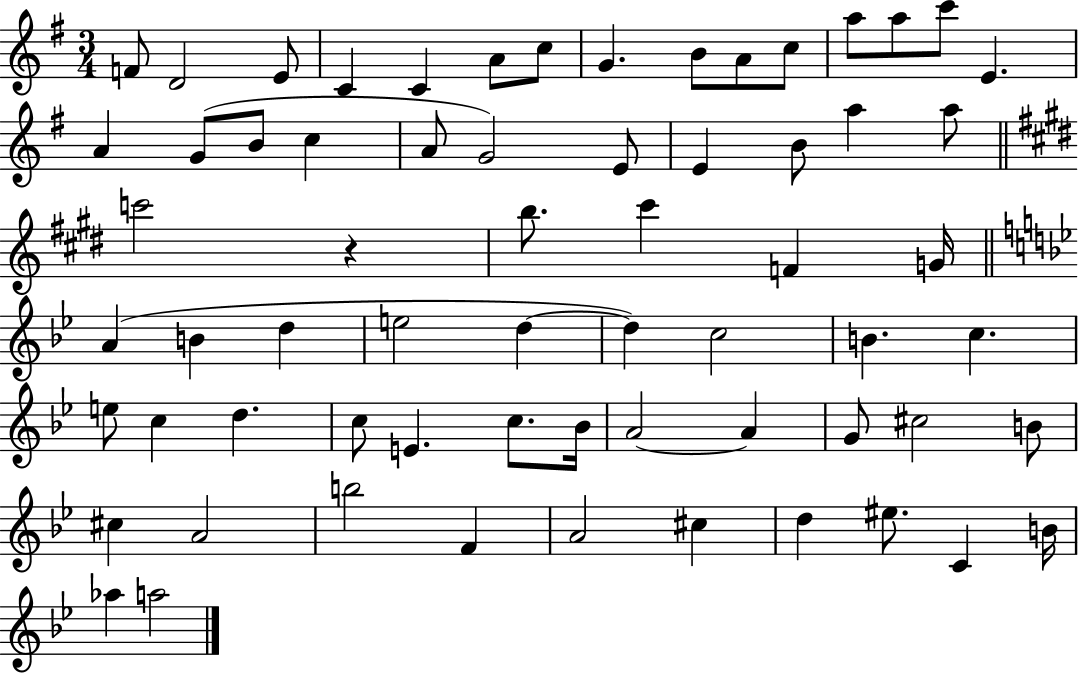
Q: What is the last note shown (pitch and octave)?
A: A5